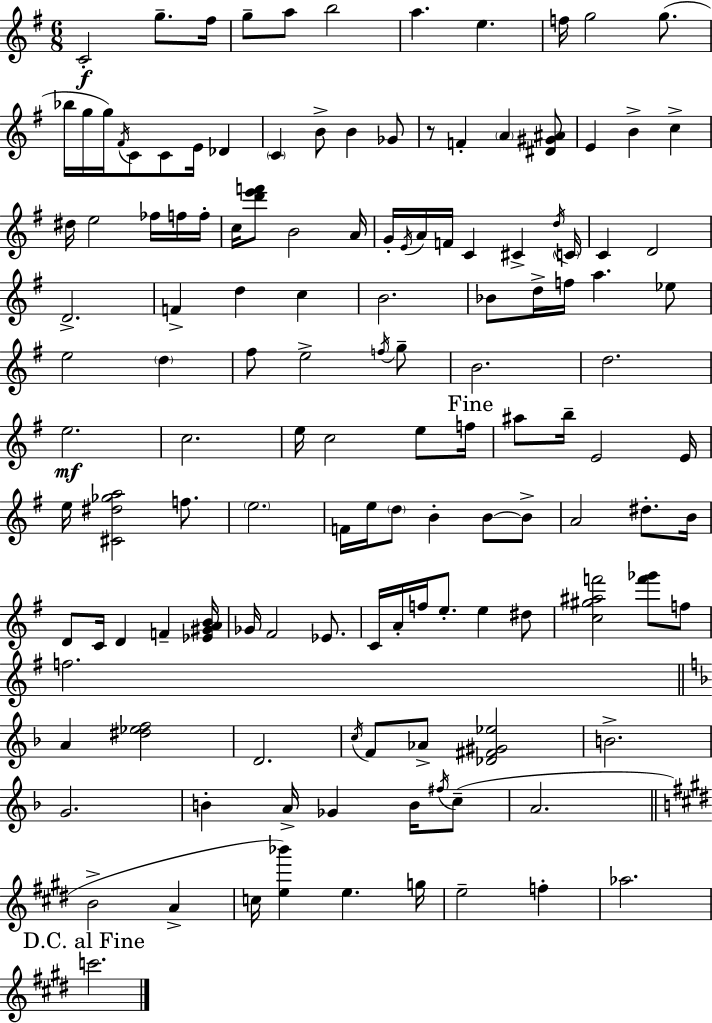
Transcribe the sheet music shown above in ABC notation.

X:1
T:
M:6/8
L:1/8
K:Em
!f!.C4 !tenuto!g3/2 f/2 | !tenuto!g a b4 | a3 e3 | =f/2 g4 (g3/2 |
_b/2 g/2 g/2) {/F/2} C C E/2 _D2 | C2 !accent!B B2 _G | z .=F2 A2 [^D^G^A] | E2 !accent!B2 !accent!c2 |
^d/2 e4 _f/2 =f/2 .=f/2 | c/2 [d'e'=f'] B4 A/2 | .G/2 {/E/2} A/2 =F/2 C2 !accent!^C2 {/d/2} =C/2 | C2 D4 |
!accent!D6 | !accent!=F2 d2 c2 | B6 | _B !accent!d/2 =f/2 a3 _e |
e4 d2 | f !accent!e4 {/=f/2} !tenuto!g | B6 | d6 |
!mf!e6 | c6 | e/2 c4 e =f/2 "^Fine"| ^a !tenuto!b/2 E4 E/2 |
e/2 [^C^d_ga]4 =f3/2 | e6 | =F/2 e/2 d .B2 B- !accent!B | A4 .^d3/2 B/2 |
D C/2 D2 !tenuto!=F2 [_E^GAB]/2 | _G/2 F4 _E3/2 | C/2 .A/2 =f/2 .e3/2 e2 ^d | [c^g^a=f']4 [=f'_g'] =f |
=f6 ||
K:Dm
A2 [^d_ef]4 | D6 | {/c/2} F !accent!_A [_D^F^G_e]4 | !accent!=B6 |
G6 | .=B2 !accent!A/2 _G2 =B/2 {/^f/2} (!tenuto!c | A6 ||
K:E
!accent!B4 !accent!A2 | =c/2 [e_b']2) e3 =g/2 | !tenuto!e4 .=f2 | _a6 |
=c'6 "^D.C. al Fine"|]